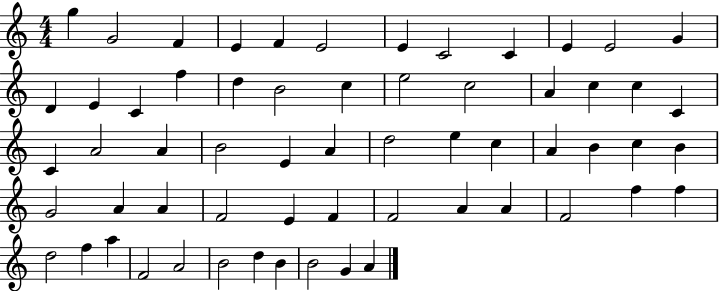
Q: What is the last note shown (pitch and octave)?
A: A4